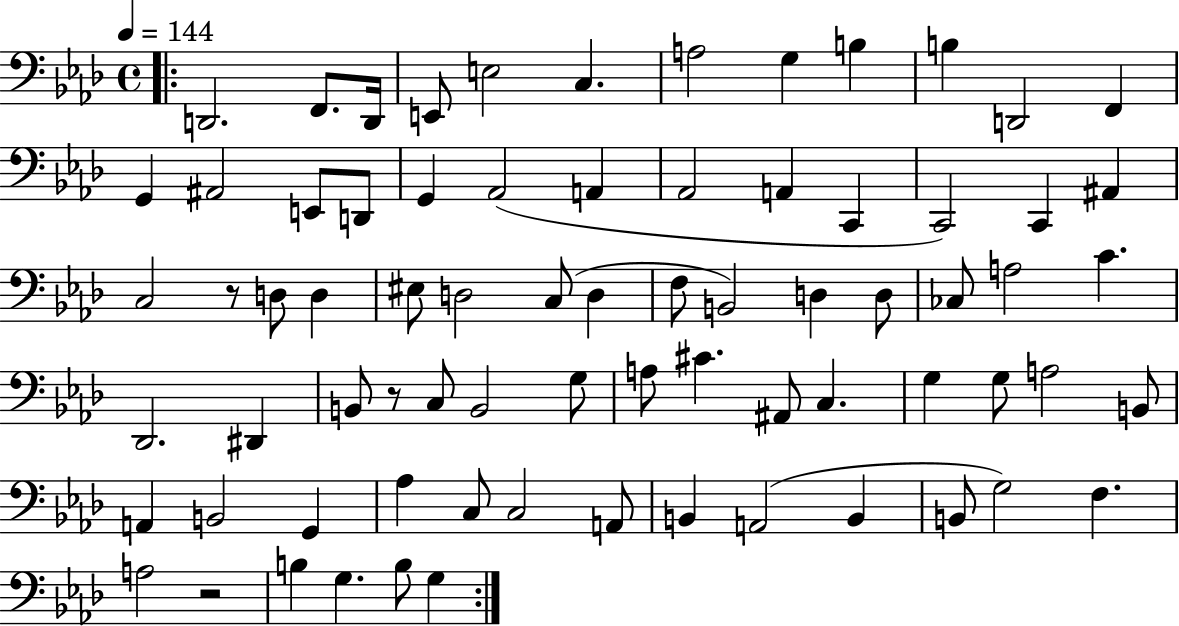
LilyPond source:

{
  \clef bass
  \time 4/4
  \defaultTimeSignature
  \key aes \major
  \tempo 4 = 144
  \repeat volta 2 { \bar ".|:" d,2. f,8. d,16 | e,8 e2 c4. | a2 g4 b4 | b4 d,2 f,4 | \break g,4 ais,2 e,8 d,8 | g,4 aes,2( a,4 | aes,2 a,4 c,4 | c,2) c,4 ais,4 | \break c2 r8 d8 d4 | eis8 d2 c8( d4 | f8 b,2) d4 d8 | ces8 a2 c'4. | \break des,2. dis,4 | b,8 r8 c8 b,2 g8 | a8 cis'4. ais,8 c4. | g4 g8 a2 b,8 | \break a,4 b,2 g,4 | aes4 c8 c2 a,8 | b,4 a,2( b,4 | b,8 g2) f4. | \break a2 r2 | b4 g4. b8 g4 | }
}